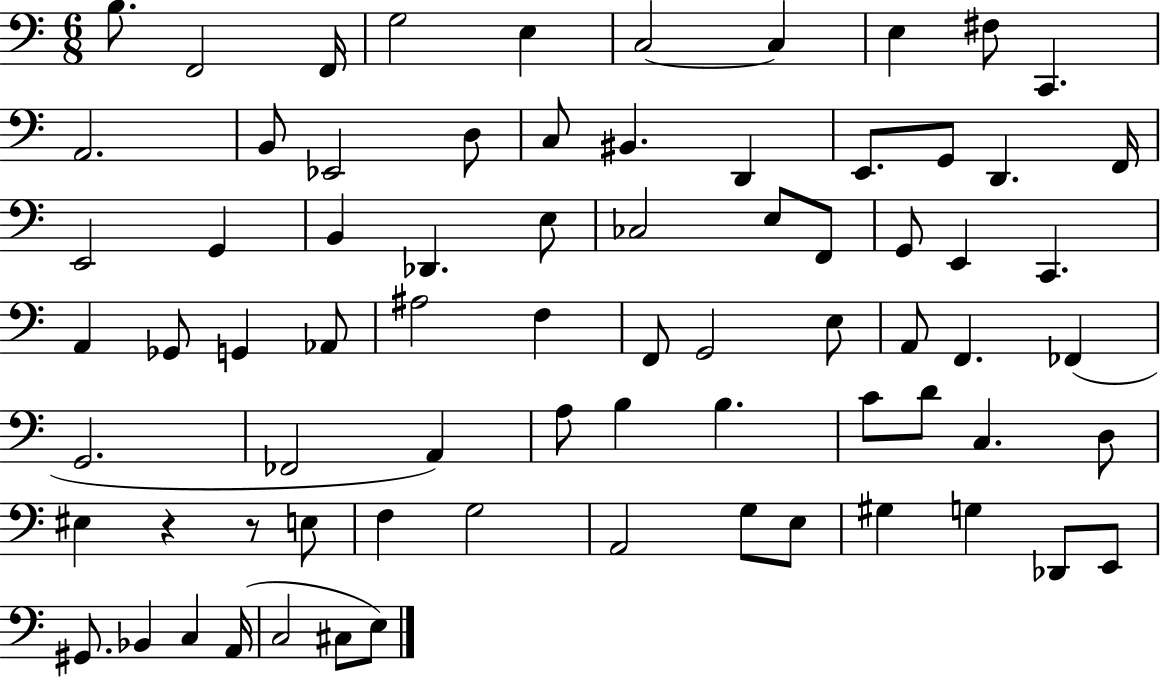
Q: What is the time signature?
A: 6/8